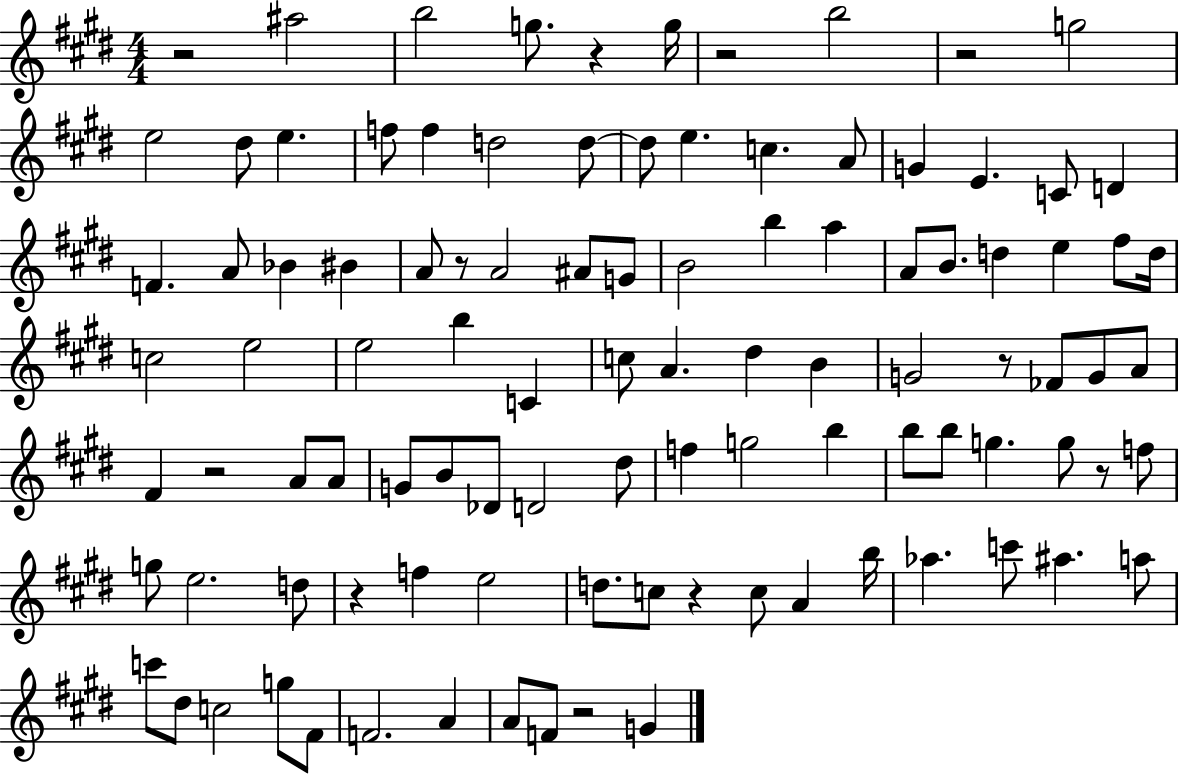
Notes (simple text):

R/h A#5/h B5/h G5/e. R/q G5/s R/h B5/h R/h G5/h E5/h D#5/e E5/q. F5/e F5/q D5/h D5/e D5/e E5/q. C5/q. A4/e G4/q E4/q. C4/e D4/q F4/q. A4/e Bb4/q B#4/q A4/e R/e A4/h A#4/e G4/e B4/h B5/q A5/q A4/e B4/e. D5/q E5/q F#5/e D5/s C5/h E5/h E5/h B5/q C4/q C5/e A4/q. D#5/q B4/q G4/h R/e Fb4/e G4/e A4/e F#4/q R/h A4/e A4/e G4/e B4/e Db4/e D4/h D#5/e F5/q G5/h B5/q B5/e B5/e G5/q. G5/e R/e F5/e G5/e E5/h. D5/e R/q F5/q E5/h D5/e. C5/e R/q C5/e A4/q B5/s Ab5/q. C6/e A#5/q. A5/e C6/e D#5/e C5/h G5/e F#4/e F4/h. A4/q A4/e F4/e R/h G4/q